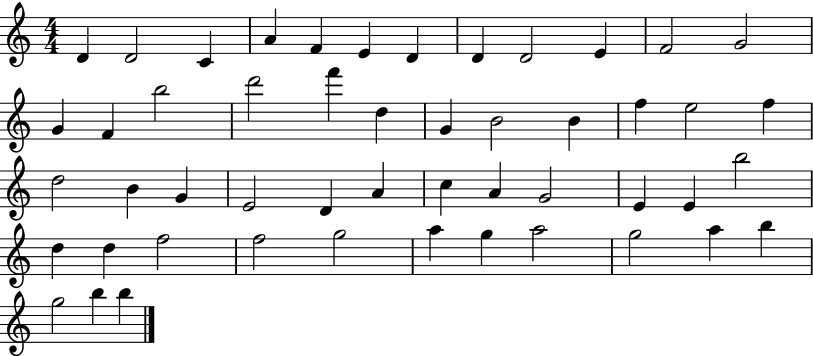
D4/q D4/h C4/q A4/q F4/q E4/q D4/q D4/q D4/h E4/q F4/h G4/h G4/q F4/q B5/h D6/h F6/q D5/q G4/q B4/h B4/q F5/q E5/h F5/q D5/h B4/q G4/q E4/h D4/q A4/q C5/q A4/q G4/h E4/q E4/q B5/h D5/q D5/q F5/h F5/h G5/h A5/q G5/q A5/h G5/h A5/q B5/q G5/h B5/q B5/q